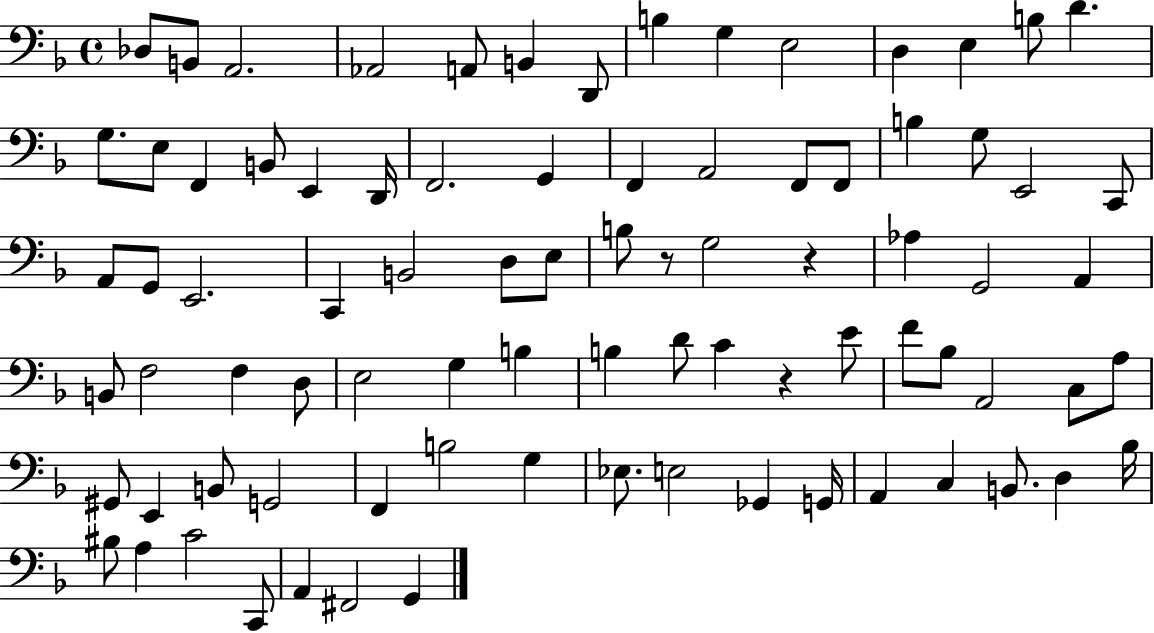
Db3/e B2/e A2/h. Ab2/h A2/e B2/q D2/e B3/q G3/q E3/h D3/q E3/q B3/e D4/q. G3/e. E3/e F2/q B2/e E2/q D2/s F2/h. G2/q F2/q A2/h F2/e F2/e B3/q G3/e E2/h C2/e A2/e G2/e E2/h. C2/q B2/h D3/e E3/e B3/e R/e G3/h R/q Ab3/q G2/h A2/q B2/e F3/h F3/q D3/e E3/h G3/q B3/q B3/q D4/e C4/q R/q E4/e F4/e Bb3/e A2/h C3/e A3/e G#2/e E2/q B2/e G2/h F2/q B3/h G3/q Eb3/e. E3/h Gb2/q G2/s A2/q C3/q B2/e. D3/q Bb3/s B#3/e A3/q C4/h C2/e A2/q F#2/h G2/q